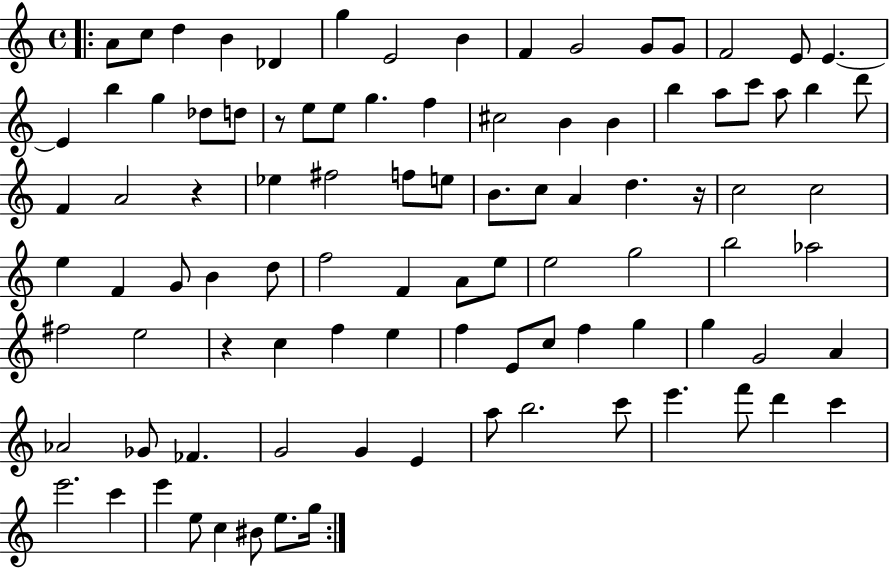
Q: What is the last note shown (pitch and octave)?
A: G5